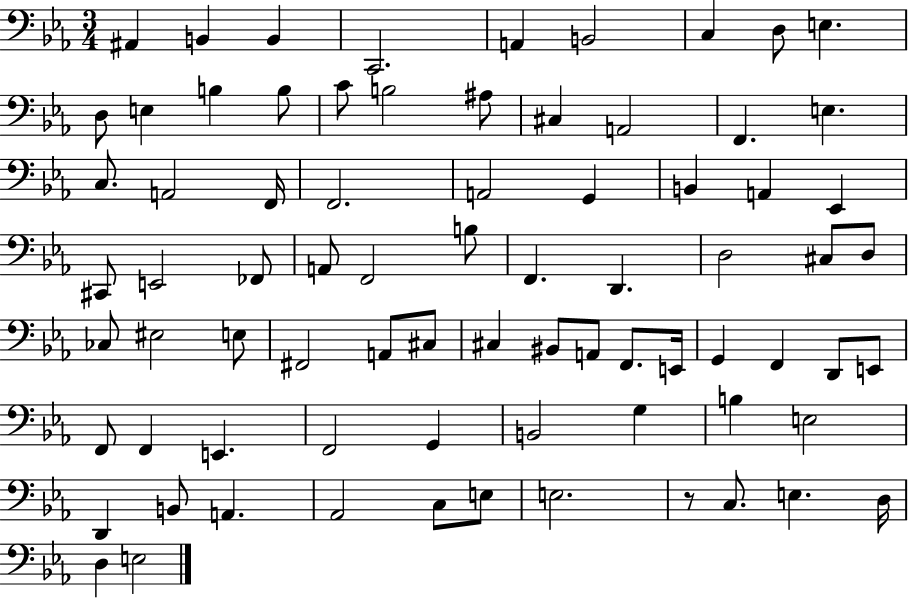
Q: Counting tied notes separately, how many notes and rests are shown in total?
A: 77